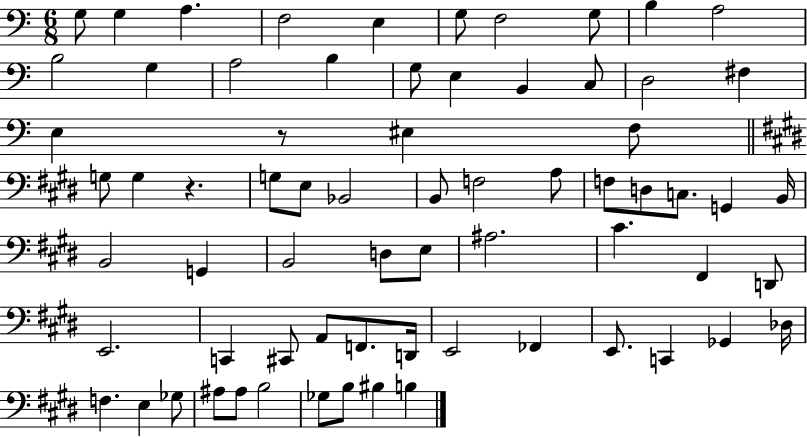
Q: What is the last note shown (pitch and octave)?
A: B3